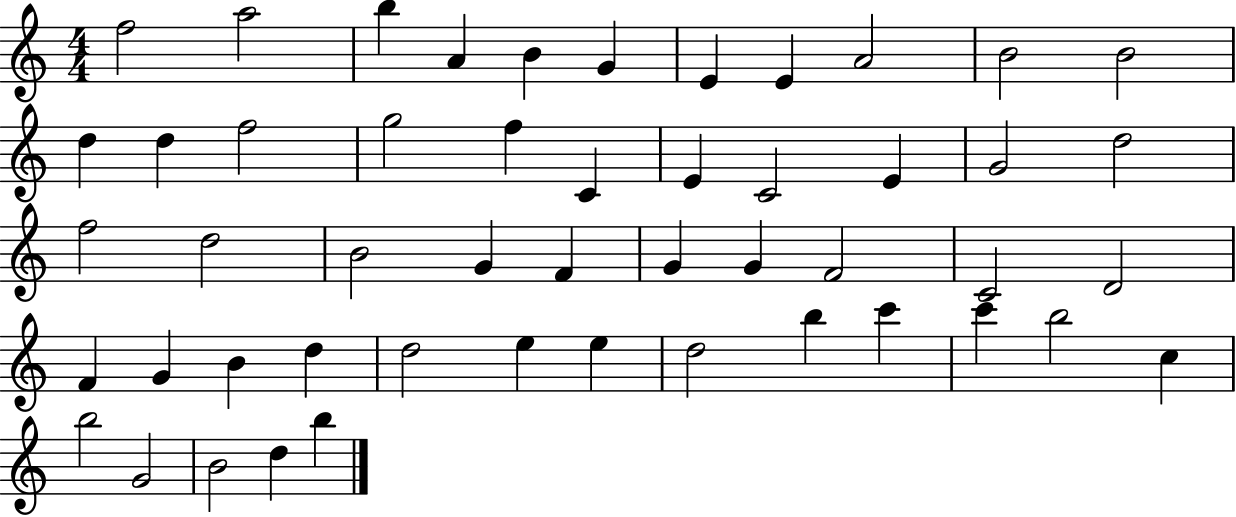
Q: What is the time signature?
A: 4/4